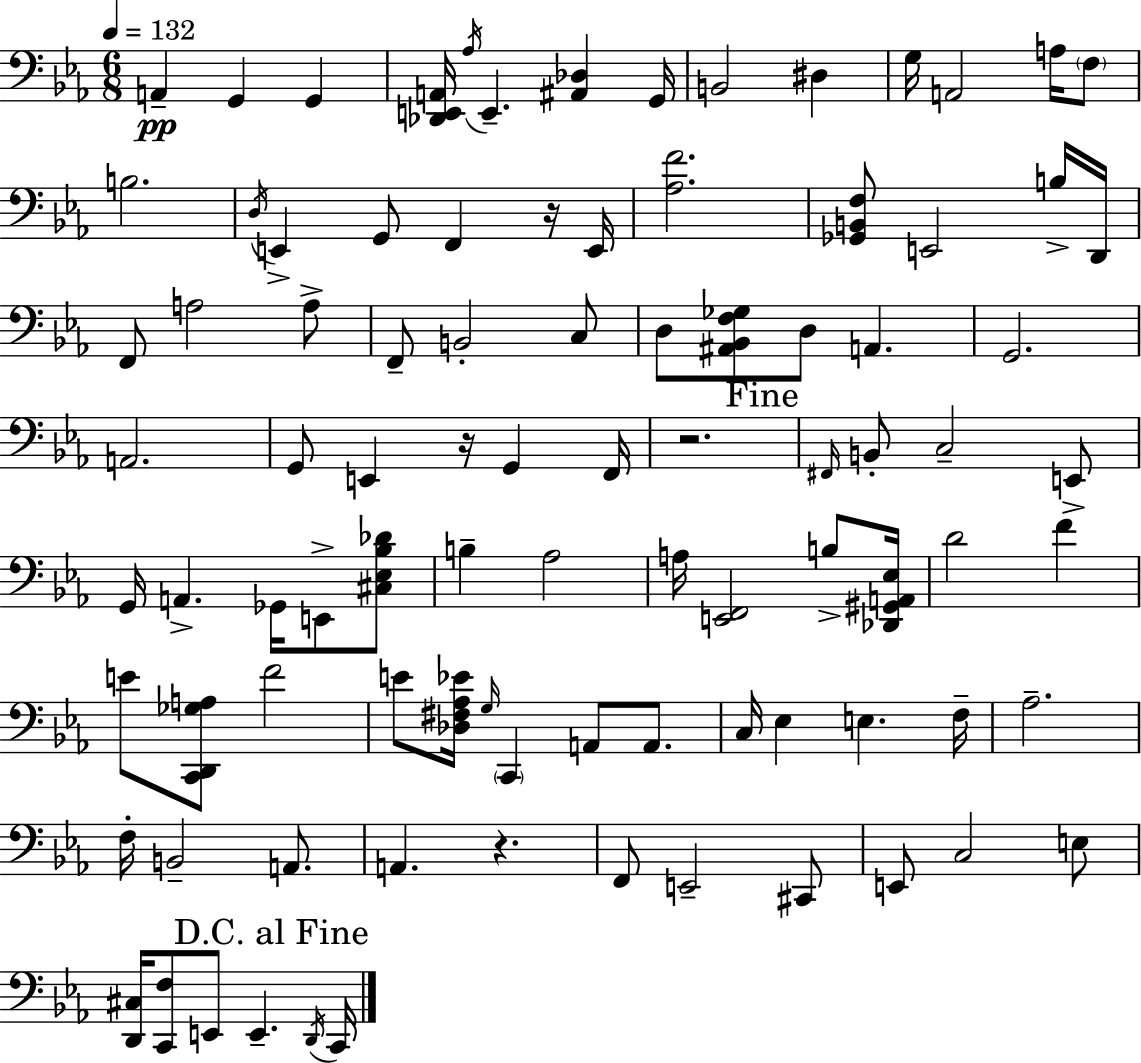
A2/q G2/q G2/q [Db2,E2,A2]/s {Ab3/s} E2/q. [A#2,Db3]/q G2/s B2/h D#3/q G3/s A2/h A3/s F3/e B3/h. {D3/s} E2/q G2/e F2/q R/s E2/s [Ab3,F4]/h. [Gb2,B2,F3]/e E2/h B3/s D2/s F2/e A3/h A3/e F2/e B2/h C3/e D3/e [A#2,Bb2,F3,Gb3]/e D3/e A2/q. G2/h. A2/h. G2/e E2/q R/s G2/q F2/s R/h. {F#2/s} B2/e C3/h E2/e G2/s A2/q. Gb2/s E2/e [C#3,Eb3,Bb3,Db4]/e B3/q Ab3/h A3/s [E2,F2]/h B3/e [Db2,G#2,A2,Eb3]/s D4/h F4/q E4/e [C2,D2,Gb3,A3]/e F4/h E4/e [Db3,F#3,Ab3,Eb4]/s {G3/s} C2/q A2/e A2/e. C3/s Eb3/q E3/q. F3/s Ab3/h. F3/s B2/h A2/e. A2/q. R/q. F2/e E2/h C#2/e E2/e C3/h E3/e [D2,C#3]/s [C2,F3]/e E2/e E2/q. {D2/s} C2/s